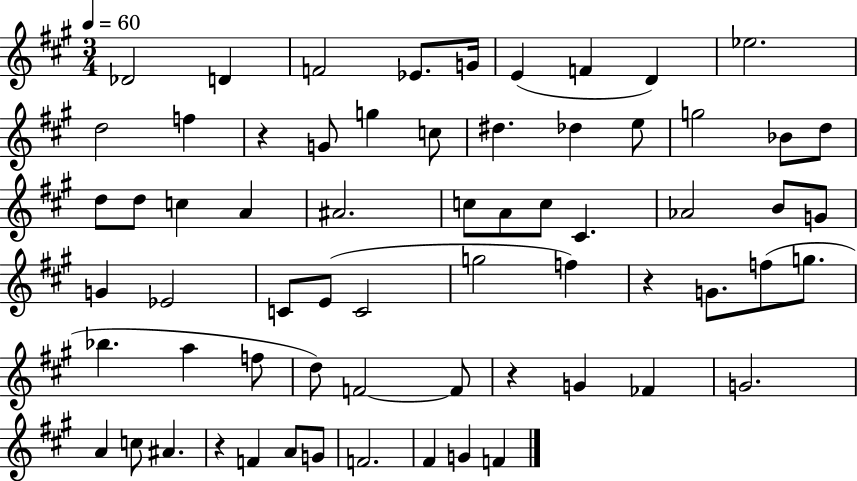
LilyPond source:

{
  \clef treble
  \numericTimeSignature
  \time 3/4
  \key a \major
  \tempo 4 = 60
  des'2 d'4 | f'2 ees'8. g'16 | e'4( f'4 d'4) | ees''2. | \break d''2 f''4 | r4 g'8 g''4 c''8 | dis''4. des''4 e''8 | g''2 bes'8 d''8 | \break d''8 d''8 c''4 a'4 | ais'2. | c''8 a'8 c''8 cis'4. | aes'2 b'8 g'8 | \break g'4 ees'2 | c'8 e'8( c'2 | g''2 f''4) | r4 g'8. f''8( g''8. | \break bes''4. a''4 f''8 | d''8) f'2~ f'8 | r4 g'4 fes'4 | g'2. | \break a'4 c''8 ais'4. | r4 f'4 a'8 g'8 | f'2. | fis'4 g'4 f'4 | \break \bar "|."
}